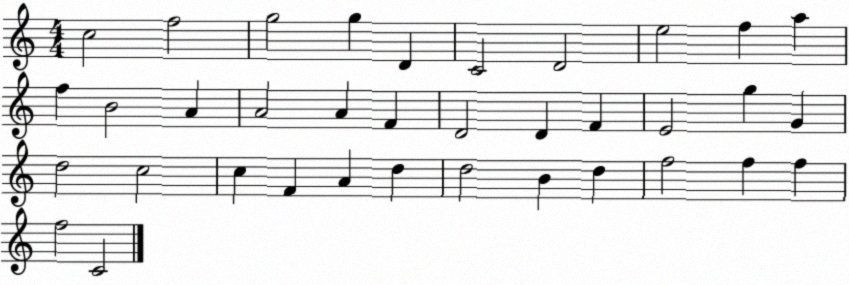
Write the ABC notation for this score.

X:1
T:
M:4/4
L:1/8
K:C
c4 f4 | g4 g2 D2 | C4 D4 | e4 f2 a2 |
f2 B4 A2 | A4 A2 F2 | D4 D2 F2 | E4 g2 G2 |
d4 c4 | c2 F2 A2 d2 | d4 B2 d2 | f4 f2 f2 |
f4 C4 |]